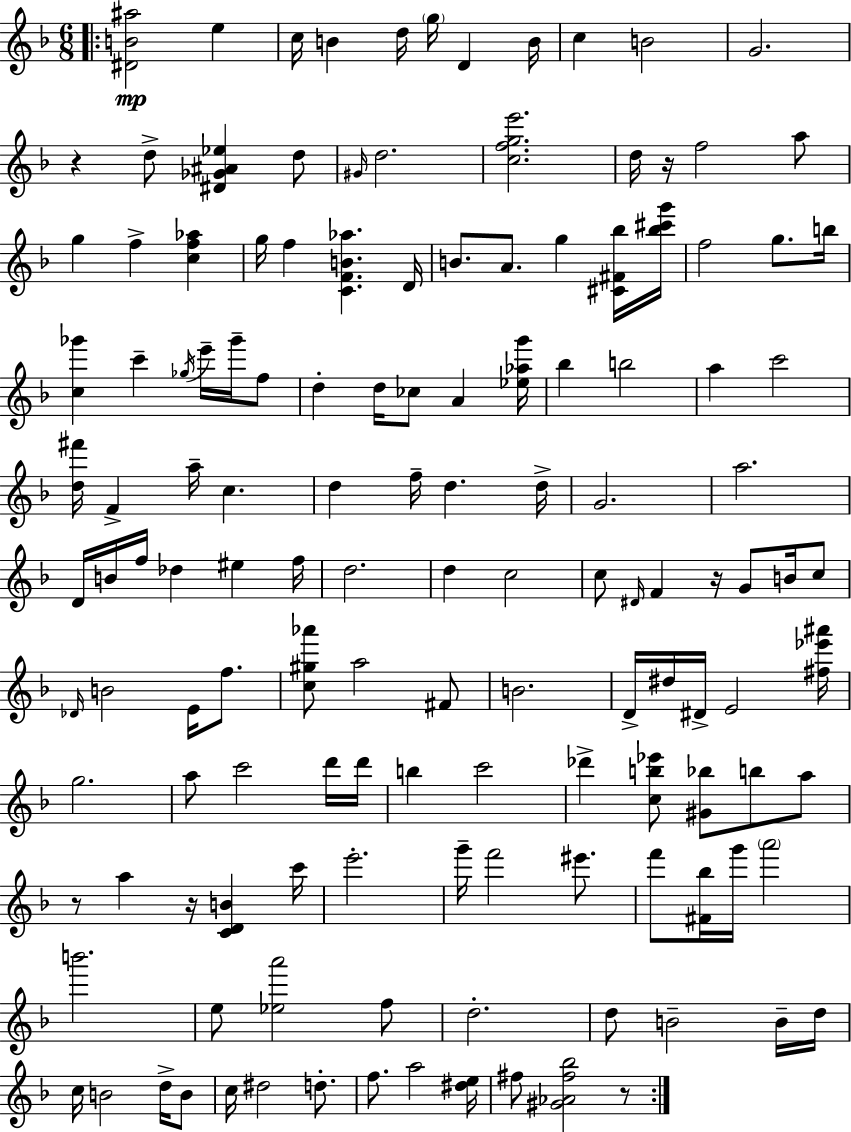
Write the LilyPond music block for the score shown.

{
  \clef treble
  \numericTimeSignature
  \time 6/8
  \key d \minor
  \repeat volta 2 { \bar ".|:" <dis' b' ais''>2\mp e''4 | c''16 b'4 d''16 \parenthesize g''16 d'4 b'16 | c''4 b'2 | g'2. | \break r4 d''8-> <dis' ges' ais' ees''>4 d''8 | \grace { gis'16 } d''2. | <c'' f'' g'' e'''>2. | d''16 r16 f''2 a''8 | \break g''4 f''4-> <c'' f'' aes''>4 | g''16 f''4 <c' f' b' aes''>4. d'16 | b'8. a'8. g''4 <cis' fis' bes''>16 <bes'' cis''' g'''>16 | f''2 g''8. b''16 | \break <c'' ges'''>4 c'''4-- \acciaccatura { ges''16 } e'''16-- ges'''16-- f''8 | d''4-. d''16 ces''8 a'4 <ees'' aes'' g'''>16 | bes''4 b''2 | a''4 c'''2 | \break <d'' fis'''>16 f'4-> a''16-- c''4. | d''4 f''16-- d''4. d''16-> | g'2. | a''2. | \break d'16 b'16 f''16 des''4 eis''4 f''16 | d''2. | d''4 c''2 | c''8 \grace { dis'16 } f'4 r16 g'8 b'16 c''8 | \break \grace { des'16 } b'2 e'16 f''8. | <c'' gis'' aes'''>8 a''2 fis'8 | b'2. | d'16-> dis''16 dis'16-> e'2 <fis'' ees''' ais'''>16 | \break g''2. | a''8 c'''2 d'''16 d'''16 | b''4 c'''2 | des'''4-> <c'' b'' ees'''>8 <gis' bes''>8 b''8 a''8 | \break r8 a''4 r16 <c' d' b'>4 c'''16 | e'''2.-. | g'''16-- f'''2 eis'''8. | f'''8 <fis' bes''>16 g'''16 \parenthesize a'''2 | \break b'''2. | e''8 <ees'' a'''>2 f''8 | d''2.-. | d''8 b'2-- b'16-- d''16 | \break c''16 b'2 d''16-> b'8 | c''16 dis''2 d''8.-. | f''8. a''2 <dis'' e''>16 | fis''8 <gis' aes' fis'' bes''>2 r8 | \break }
}